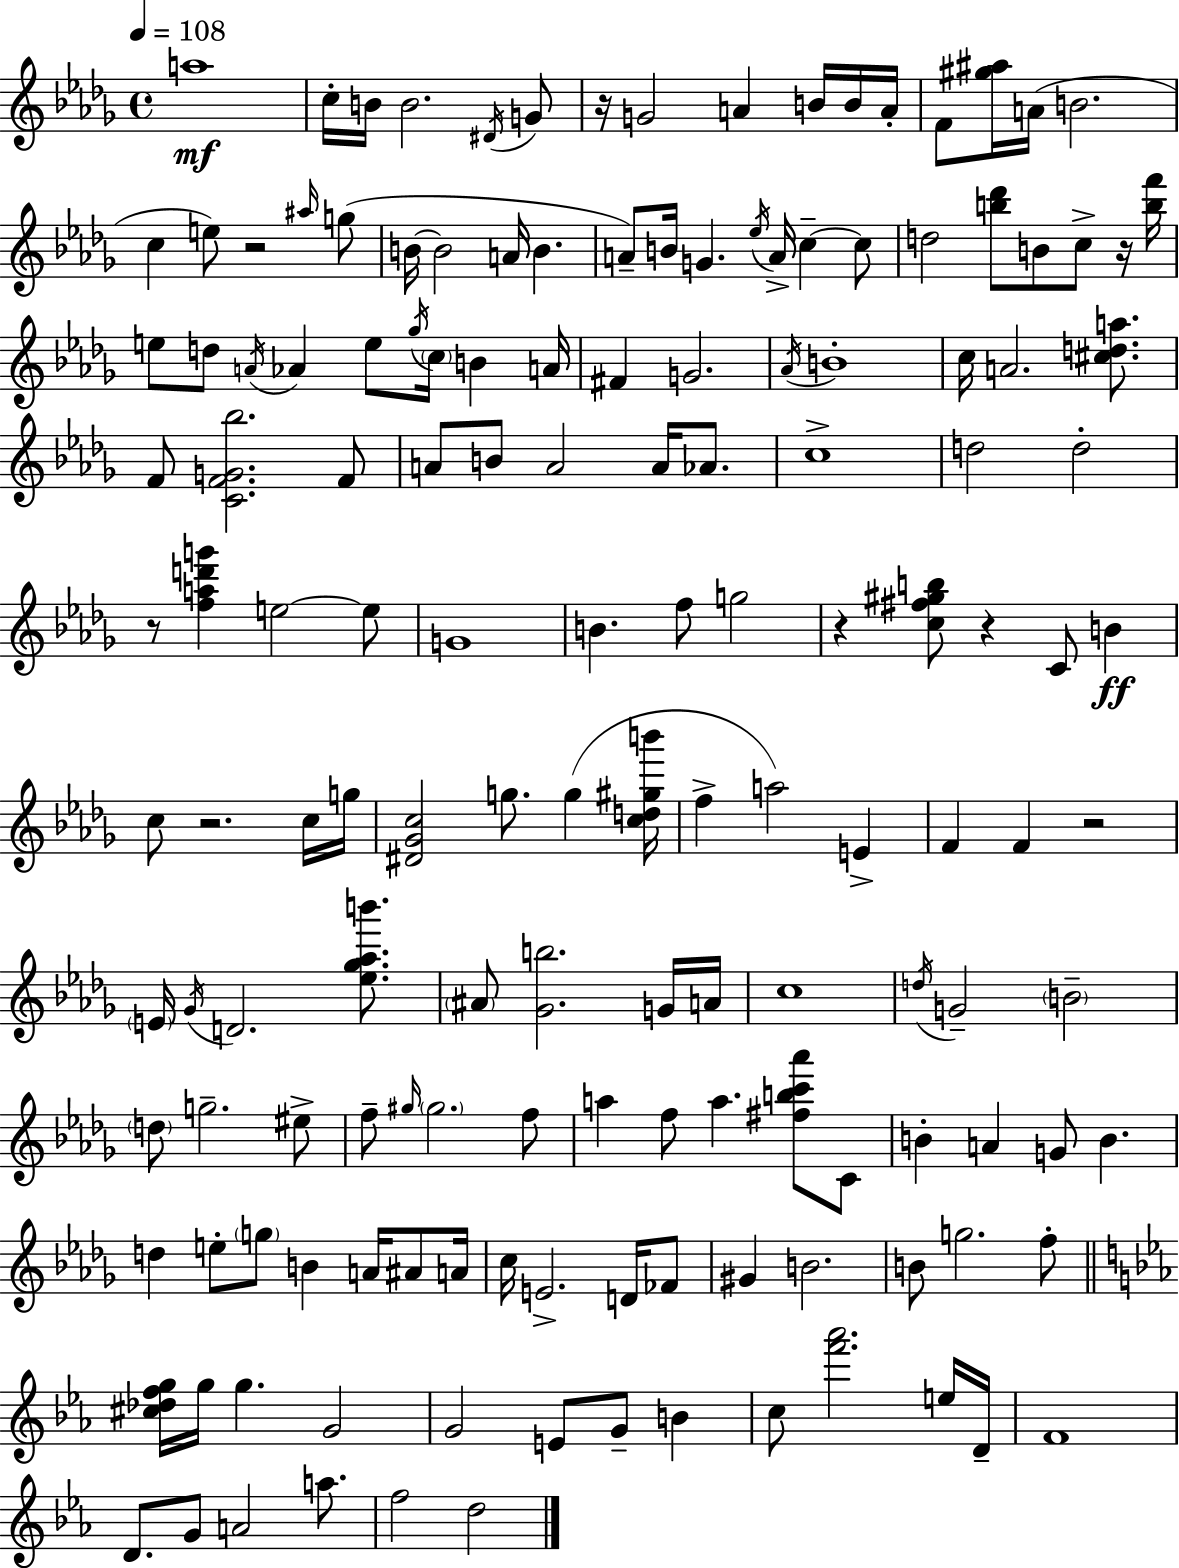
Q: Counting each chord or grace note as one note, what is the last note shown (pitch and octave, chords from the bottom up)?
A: D5